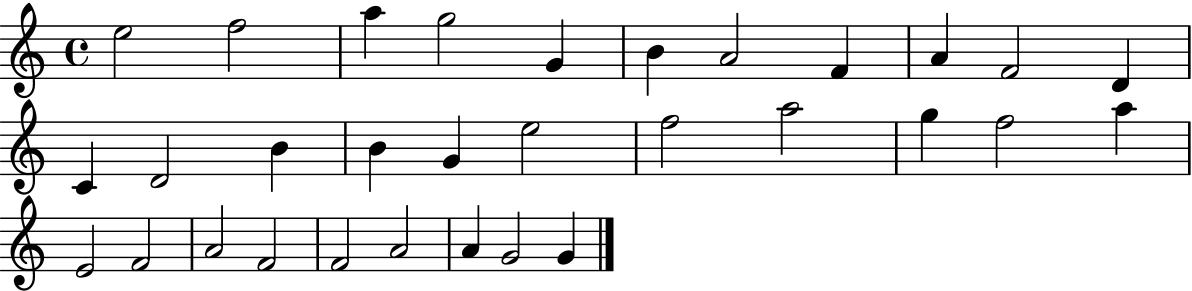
{
  \clef treble
  \time 4/4
  \defaultTimeSignature
  \key c \major
  e''2 f''2 | a''4 g''2 g'4 | b'4 a'2 f'4 | a'4 f'2 d'4 | \break c'4 d'2 b'4 | b'4 g'4 e''2 | f''2 a''2 | g''4 f''2 a''4 | \break e'2 f'2 | a'2 f'2 | f'2 a'2 | a'4 g'2 g'4 | \break \bar "|."
}